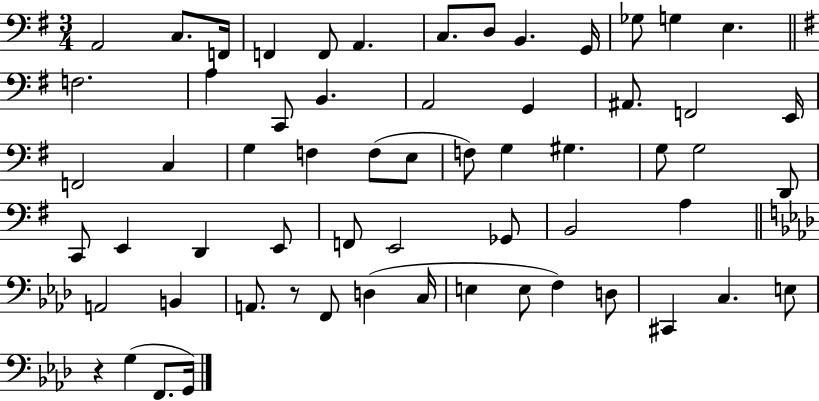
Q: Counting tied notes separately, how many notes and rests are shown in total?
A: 61